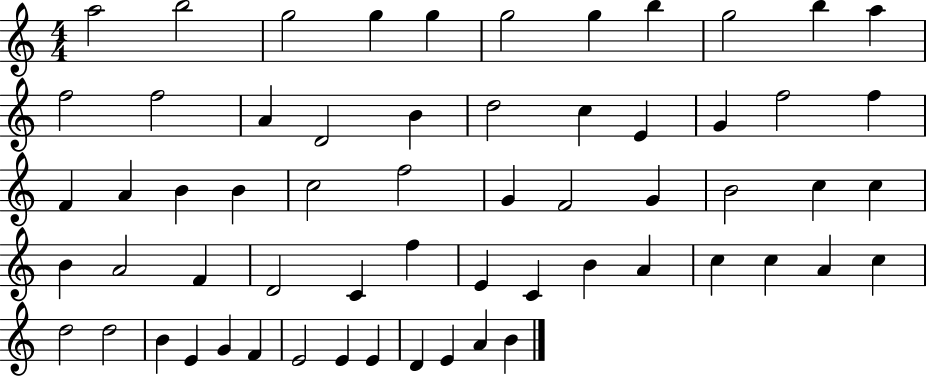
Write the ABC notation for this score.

X:1
T:
M:4/4
L:1/8
K:C
a4 b4 | g4 g2 g2 | g4 g2 b2 | g4 b2 a2 |
f4 f4 | A2 D4 B2 | d4 c2 E2 | G2 f4 f2 |
F2 A2 B2 B2 | c4 f4 | G2 F4 G2 | B4 c2 c2 |
B2 A4 F2 | D4 C2 f2 | E2 C2 B2 A2 | c2 c2 A2 c2 |
d4 d4 | B2 E2 G2 F2 | E4 E2 E2 | D2 E2 A2 B2 |]